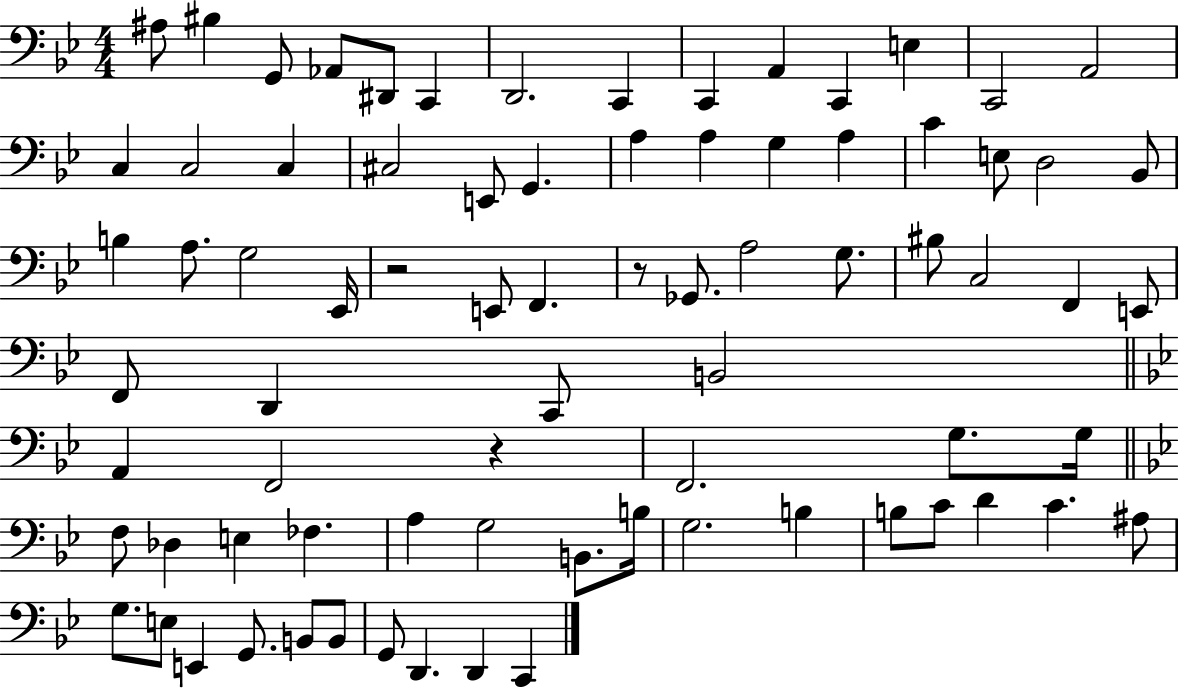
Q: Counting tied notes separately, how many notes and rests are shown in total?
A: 78